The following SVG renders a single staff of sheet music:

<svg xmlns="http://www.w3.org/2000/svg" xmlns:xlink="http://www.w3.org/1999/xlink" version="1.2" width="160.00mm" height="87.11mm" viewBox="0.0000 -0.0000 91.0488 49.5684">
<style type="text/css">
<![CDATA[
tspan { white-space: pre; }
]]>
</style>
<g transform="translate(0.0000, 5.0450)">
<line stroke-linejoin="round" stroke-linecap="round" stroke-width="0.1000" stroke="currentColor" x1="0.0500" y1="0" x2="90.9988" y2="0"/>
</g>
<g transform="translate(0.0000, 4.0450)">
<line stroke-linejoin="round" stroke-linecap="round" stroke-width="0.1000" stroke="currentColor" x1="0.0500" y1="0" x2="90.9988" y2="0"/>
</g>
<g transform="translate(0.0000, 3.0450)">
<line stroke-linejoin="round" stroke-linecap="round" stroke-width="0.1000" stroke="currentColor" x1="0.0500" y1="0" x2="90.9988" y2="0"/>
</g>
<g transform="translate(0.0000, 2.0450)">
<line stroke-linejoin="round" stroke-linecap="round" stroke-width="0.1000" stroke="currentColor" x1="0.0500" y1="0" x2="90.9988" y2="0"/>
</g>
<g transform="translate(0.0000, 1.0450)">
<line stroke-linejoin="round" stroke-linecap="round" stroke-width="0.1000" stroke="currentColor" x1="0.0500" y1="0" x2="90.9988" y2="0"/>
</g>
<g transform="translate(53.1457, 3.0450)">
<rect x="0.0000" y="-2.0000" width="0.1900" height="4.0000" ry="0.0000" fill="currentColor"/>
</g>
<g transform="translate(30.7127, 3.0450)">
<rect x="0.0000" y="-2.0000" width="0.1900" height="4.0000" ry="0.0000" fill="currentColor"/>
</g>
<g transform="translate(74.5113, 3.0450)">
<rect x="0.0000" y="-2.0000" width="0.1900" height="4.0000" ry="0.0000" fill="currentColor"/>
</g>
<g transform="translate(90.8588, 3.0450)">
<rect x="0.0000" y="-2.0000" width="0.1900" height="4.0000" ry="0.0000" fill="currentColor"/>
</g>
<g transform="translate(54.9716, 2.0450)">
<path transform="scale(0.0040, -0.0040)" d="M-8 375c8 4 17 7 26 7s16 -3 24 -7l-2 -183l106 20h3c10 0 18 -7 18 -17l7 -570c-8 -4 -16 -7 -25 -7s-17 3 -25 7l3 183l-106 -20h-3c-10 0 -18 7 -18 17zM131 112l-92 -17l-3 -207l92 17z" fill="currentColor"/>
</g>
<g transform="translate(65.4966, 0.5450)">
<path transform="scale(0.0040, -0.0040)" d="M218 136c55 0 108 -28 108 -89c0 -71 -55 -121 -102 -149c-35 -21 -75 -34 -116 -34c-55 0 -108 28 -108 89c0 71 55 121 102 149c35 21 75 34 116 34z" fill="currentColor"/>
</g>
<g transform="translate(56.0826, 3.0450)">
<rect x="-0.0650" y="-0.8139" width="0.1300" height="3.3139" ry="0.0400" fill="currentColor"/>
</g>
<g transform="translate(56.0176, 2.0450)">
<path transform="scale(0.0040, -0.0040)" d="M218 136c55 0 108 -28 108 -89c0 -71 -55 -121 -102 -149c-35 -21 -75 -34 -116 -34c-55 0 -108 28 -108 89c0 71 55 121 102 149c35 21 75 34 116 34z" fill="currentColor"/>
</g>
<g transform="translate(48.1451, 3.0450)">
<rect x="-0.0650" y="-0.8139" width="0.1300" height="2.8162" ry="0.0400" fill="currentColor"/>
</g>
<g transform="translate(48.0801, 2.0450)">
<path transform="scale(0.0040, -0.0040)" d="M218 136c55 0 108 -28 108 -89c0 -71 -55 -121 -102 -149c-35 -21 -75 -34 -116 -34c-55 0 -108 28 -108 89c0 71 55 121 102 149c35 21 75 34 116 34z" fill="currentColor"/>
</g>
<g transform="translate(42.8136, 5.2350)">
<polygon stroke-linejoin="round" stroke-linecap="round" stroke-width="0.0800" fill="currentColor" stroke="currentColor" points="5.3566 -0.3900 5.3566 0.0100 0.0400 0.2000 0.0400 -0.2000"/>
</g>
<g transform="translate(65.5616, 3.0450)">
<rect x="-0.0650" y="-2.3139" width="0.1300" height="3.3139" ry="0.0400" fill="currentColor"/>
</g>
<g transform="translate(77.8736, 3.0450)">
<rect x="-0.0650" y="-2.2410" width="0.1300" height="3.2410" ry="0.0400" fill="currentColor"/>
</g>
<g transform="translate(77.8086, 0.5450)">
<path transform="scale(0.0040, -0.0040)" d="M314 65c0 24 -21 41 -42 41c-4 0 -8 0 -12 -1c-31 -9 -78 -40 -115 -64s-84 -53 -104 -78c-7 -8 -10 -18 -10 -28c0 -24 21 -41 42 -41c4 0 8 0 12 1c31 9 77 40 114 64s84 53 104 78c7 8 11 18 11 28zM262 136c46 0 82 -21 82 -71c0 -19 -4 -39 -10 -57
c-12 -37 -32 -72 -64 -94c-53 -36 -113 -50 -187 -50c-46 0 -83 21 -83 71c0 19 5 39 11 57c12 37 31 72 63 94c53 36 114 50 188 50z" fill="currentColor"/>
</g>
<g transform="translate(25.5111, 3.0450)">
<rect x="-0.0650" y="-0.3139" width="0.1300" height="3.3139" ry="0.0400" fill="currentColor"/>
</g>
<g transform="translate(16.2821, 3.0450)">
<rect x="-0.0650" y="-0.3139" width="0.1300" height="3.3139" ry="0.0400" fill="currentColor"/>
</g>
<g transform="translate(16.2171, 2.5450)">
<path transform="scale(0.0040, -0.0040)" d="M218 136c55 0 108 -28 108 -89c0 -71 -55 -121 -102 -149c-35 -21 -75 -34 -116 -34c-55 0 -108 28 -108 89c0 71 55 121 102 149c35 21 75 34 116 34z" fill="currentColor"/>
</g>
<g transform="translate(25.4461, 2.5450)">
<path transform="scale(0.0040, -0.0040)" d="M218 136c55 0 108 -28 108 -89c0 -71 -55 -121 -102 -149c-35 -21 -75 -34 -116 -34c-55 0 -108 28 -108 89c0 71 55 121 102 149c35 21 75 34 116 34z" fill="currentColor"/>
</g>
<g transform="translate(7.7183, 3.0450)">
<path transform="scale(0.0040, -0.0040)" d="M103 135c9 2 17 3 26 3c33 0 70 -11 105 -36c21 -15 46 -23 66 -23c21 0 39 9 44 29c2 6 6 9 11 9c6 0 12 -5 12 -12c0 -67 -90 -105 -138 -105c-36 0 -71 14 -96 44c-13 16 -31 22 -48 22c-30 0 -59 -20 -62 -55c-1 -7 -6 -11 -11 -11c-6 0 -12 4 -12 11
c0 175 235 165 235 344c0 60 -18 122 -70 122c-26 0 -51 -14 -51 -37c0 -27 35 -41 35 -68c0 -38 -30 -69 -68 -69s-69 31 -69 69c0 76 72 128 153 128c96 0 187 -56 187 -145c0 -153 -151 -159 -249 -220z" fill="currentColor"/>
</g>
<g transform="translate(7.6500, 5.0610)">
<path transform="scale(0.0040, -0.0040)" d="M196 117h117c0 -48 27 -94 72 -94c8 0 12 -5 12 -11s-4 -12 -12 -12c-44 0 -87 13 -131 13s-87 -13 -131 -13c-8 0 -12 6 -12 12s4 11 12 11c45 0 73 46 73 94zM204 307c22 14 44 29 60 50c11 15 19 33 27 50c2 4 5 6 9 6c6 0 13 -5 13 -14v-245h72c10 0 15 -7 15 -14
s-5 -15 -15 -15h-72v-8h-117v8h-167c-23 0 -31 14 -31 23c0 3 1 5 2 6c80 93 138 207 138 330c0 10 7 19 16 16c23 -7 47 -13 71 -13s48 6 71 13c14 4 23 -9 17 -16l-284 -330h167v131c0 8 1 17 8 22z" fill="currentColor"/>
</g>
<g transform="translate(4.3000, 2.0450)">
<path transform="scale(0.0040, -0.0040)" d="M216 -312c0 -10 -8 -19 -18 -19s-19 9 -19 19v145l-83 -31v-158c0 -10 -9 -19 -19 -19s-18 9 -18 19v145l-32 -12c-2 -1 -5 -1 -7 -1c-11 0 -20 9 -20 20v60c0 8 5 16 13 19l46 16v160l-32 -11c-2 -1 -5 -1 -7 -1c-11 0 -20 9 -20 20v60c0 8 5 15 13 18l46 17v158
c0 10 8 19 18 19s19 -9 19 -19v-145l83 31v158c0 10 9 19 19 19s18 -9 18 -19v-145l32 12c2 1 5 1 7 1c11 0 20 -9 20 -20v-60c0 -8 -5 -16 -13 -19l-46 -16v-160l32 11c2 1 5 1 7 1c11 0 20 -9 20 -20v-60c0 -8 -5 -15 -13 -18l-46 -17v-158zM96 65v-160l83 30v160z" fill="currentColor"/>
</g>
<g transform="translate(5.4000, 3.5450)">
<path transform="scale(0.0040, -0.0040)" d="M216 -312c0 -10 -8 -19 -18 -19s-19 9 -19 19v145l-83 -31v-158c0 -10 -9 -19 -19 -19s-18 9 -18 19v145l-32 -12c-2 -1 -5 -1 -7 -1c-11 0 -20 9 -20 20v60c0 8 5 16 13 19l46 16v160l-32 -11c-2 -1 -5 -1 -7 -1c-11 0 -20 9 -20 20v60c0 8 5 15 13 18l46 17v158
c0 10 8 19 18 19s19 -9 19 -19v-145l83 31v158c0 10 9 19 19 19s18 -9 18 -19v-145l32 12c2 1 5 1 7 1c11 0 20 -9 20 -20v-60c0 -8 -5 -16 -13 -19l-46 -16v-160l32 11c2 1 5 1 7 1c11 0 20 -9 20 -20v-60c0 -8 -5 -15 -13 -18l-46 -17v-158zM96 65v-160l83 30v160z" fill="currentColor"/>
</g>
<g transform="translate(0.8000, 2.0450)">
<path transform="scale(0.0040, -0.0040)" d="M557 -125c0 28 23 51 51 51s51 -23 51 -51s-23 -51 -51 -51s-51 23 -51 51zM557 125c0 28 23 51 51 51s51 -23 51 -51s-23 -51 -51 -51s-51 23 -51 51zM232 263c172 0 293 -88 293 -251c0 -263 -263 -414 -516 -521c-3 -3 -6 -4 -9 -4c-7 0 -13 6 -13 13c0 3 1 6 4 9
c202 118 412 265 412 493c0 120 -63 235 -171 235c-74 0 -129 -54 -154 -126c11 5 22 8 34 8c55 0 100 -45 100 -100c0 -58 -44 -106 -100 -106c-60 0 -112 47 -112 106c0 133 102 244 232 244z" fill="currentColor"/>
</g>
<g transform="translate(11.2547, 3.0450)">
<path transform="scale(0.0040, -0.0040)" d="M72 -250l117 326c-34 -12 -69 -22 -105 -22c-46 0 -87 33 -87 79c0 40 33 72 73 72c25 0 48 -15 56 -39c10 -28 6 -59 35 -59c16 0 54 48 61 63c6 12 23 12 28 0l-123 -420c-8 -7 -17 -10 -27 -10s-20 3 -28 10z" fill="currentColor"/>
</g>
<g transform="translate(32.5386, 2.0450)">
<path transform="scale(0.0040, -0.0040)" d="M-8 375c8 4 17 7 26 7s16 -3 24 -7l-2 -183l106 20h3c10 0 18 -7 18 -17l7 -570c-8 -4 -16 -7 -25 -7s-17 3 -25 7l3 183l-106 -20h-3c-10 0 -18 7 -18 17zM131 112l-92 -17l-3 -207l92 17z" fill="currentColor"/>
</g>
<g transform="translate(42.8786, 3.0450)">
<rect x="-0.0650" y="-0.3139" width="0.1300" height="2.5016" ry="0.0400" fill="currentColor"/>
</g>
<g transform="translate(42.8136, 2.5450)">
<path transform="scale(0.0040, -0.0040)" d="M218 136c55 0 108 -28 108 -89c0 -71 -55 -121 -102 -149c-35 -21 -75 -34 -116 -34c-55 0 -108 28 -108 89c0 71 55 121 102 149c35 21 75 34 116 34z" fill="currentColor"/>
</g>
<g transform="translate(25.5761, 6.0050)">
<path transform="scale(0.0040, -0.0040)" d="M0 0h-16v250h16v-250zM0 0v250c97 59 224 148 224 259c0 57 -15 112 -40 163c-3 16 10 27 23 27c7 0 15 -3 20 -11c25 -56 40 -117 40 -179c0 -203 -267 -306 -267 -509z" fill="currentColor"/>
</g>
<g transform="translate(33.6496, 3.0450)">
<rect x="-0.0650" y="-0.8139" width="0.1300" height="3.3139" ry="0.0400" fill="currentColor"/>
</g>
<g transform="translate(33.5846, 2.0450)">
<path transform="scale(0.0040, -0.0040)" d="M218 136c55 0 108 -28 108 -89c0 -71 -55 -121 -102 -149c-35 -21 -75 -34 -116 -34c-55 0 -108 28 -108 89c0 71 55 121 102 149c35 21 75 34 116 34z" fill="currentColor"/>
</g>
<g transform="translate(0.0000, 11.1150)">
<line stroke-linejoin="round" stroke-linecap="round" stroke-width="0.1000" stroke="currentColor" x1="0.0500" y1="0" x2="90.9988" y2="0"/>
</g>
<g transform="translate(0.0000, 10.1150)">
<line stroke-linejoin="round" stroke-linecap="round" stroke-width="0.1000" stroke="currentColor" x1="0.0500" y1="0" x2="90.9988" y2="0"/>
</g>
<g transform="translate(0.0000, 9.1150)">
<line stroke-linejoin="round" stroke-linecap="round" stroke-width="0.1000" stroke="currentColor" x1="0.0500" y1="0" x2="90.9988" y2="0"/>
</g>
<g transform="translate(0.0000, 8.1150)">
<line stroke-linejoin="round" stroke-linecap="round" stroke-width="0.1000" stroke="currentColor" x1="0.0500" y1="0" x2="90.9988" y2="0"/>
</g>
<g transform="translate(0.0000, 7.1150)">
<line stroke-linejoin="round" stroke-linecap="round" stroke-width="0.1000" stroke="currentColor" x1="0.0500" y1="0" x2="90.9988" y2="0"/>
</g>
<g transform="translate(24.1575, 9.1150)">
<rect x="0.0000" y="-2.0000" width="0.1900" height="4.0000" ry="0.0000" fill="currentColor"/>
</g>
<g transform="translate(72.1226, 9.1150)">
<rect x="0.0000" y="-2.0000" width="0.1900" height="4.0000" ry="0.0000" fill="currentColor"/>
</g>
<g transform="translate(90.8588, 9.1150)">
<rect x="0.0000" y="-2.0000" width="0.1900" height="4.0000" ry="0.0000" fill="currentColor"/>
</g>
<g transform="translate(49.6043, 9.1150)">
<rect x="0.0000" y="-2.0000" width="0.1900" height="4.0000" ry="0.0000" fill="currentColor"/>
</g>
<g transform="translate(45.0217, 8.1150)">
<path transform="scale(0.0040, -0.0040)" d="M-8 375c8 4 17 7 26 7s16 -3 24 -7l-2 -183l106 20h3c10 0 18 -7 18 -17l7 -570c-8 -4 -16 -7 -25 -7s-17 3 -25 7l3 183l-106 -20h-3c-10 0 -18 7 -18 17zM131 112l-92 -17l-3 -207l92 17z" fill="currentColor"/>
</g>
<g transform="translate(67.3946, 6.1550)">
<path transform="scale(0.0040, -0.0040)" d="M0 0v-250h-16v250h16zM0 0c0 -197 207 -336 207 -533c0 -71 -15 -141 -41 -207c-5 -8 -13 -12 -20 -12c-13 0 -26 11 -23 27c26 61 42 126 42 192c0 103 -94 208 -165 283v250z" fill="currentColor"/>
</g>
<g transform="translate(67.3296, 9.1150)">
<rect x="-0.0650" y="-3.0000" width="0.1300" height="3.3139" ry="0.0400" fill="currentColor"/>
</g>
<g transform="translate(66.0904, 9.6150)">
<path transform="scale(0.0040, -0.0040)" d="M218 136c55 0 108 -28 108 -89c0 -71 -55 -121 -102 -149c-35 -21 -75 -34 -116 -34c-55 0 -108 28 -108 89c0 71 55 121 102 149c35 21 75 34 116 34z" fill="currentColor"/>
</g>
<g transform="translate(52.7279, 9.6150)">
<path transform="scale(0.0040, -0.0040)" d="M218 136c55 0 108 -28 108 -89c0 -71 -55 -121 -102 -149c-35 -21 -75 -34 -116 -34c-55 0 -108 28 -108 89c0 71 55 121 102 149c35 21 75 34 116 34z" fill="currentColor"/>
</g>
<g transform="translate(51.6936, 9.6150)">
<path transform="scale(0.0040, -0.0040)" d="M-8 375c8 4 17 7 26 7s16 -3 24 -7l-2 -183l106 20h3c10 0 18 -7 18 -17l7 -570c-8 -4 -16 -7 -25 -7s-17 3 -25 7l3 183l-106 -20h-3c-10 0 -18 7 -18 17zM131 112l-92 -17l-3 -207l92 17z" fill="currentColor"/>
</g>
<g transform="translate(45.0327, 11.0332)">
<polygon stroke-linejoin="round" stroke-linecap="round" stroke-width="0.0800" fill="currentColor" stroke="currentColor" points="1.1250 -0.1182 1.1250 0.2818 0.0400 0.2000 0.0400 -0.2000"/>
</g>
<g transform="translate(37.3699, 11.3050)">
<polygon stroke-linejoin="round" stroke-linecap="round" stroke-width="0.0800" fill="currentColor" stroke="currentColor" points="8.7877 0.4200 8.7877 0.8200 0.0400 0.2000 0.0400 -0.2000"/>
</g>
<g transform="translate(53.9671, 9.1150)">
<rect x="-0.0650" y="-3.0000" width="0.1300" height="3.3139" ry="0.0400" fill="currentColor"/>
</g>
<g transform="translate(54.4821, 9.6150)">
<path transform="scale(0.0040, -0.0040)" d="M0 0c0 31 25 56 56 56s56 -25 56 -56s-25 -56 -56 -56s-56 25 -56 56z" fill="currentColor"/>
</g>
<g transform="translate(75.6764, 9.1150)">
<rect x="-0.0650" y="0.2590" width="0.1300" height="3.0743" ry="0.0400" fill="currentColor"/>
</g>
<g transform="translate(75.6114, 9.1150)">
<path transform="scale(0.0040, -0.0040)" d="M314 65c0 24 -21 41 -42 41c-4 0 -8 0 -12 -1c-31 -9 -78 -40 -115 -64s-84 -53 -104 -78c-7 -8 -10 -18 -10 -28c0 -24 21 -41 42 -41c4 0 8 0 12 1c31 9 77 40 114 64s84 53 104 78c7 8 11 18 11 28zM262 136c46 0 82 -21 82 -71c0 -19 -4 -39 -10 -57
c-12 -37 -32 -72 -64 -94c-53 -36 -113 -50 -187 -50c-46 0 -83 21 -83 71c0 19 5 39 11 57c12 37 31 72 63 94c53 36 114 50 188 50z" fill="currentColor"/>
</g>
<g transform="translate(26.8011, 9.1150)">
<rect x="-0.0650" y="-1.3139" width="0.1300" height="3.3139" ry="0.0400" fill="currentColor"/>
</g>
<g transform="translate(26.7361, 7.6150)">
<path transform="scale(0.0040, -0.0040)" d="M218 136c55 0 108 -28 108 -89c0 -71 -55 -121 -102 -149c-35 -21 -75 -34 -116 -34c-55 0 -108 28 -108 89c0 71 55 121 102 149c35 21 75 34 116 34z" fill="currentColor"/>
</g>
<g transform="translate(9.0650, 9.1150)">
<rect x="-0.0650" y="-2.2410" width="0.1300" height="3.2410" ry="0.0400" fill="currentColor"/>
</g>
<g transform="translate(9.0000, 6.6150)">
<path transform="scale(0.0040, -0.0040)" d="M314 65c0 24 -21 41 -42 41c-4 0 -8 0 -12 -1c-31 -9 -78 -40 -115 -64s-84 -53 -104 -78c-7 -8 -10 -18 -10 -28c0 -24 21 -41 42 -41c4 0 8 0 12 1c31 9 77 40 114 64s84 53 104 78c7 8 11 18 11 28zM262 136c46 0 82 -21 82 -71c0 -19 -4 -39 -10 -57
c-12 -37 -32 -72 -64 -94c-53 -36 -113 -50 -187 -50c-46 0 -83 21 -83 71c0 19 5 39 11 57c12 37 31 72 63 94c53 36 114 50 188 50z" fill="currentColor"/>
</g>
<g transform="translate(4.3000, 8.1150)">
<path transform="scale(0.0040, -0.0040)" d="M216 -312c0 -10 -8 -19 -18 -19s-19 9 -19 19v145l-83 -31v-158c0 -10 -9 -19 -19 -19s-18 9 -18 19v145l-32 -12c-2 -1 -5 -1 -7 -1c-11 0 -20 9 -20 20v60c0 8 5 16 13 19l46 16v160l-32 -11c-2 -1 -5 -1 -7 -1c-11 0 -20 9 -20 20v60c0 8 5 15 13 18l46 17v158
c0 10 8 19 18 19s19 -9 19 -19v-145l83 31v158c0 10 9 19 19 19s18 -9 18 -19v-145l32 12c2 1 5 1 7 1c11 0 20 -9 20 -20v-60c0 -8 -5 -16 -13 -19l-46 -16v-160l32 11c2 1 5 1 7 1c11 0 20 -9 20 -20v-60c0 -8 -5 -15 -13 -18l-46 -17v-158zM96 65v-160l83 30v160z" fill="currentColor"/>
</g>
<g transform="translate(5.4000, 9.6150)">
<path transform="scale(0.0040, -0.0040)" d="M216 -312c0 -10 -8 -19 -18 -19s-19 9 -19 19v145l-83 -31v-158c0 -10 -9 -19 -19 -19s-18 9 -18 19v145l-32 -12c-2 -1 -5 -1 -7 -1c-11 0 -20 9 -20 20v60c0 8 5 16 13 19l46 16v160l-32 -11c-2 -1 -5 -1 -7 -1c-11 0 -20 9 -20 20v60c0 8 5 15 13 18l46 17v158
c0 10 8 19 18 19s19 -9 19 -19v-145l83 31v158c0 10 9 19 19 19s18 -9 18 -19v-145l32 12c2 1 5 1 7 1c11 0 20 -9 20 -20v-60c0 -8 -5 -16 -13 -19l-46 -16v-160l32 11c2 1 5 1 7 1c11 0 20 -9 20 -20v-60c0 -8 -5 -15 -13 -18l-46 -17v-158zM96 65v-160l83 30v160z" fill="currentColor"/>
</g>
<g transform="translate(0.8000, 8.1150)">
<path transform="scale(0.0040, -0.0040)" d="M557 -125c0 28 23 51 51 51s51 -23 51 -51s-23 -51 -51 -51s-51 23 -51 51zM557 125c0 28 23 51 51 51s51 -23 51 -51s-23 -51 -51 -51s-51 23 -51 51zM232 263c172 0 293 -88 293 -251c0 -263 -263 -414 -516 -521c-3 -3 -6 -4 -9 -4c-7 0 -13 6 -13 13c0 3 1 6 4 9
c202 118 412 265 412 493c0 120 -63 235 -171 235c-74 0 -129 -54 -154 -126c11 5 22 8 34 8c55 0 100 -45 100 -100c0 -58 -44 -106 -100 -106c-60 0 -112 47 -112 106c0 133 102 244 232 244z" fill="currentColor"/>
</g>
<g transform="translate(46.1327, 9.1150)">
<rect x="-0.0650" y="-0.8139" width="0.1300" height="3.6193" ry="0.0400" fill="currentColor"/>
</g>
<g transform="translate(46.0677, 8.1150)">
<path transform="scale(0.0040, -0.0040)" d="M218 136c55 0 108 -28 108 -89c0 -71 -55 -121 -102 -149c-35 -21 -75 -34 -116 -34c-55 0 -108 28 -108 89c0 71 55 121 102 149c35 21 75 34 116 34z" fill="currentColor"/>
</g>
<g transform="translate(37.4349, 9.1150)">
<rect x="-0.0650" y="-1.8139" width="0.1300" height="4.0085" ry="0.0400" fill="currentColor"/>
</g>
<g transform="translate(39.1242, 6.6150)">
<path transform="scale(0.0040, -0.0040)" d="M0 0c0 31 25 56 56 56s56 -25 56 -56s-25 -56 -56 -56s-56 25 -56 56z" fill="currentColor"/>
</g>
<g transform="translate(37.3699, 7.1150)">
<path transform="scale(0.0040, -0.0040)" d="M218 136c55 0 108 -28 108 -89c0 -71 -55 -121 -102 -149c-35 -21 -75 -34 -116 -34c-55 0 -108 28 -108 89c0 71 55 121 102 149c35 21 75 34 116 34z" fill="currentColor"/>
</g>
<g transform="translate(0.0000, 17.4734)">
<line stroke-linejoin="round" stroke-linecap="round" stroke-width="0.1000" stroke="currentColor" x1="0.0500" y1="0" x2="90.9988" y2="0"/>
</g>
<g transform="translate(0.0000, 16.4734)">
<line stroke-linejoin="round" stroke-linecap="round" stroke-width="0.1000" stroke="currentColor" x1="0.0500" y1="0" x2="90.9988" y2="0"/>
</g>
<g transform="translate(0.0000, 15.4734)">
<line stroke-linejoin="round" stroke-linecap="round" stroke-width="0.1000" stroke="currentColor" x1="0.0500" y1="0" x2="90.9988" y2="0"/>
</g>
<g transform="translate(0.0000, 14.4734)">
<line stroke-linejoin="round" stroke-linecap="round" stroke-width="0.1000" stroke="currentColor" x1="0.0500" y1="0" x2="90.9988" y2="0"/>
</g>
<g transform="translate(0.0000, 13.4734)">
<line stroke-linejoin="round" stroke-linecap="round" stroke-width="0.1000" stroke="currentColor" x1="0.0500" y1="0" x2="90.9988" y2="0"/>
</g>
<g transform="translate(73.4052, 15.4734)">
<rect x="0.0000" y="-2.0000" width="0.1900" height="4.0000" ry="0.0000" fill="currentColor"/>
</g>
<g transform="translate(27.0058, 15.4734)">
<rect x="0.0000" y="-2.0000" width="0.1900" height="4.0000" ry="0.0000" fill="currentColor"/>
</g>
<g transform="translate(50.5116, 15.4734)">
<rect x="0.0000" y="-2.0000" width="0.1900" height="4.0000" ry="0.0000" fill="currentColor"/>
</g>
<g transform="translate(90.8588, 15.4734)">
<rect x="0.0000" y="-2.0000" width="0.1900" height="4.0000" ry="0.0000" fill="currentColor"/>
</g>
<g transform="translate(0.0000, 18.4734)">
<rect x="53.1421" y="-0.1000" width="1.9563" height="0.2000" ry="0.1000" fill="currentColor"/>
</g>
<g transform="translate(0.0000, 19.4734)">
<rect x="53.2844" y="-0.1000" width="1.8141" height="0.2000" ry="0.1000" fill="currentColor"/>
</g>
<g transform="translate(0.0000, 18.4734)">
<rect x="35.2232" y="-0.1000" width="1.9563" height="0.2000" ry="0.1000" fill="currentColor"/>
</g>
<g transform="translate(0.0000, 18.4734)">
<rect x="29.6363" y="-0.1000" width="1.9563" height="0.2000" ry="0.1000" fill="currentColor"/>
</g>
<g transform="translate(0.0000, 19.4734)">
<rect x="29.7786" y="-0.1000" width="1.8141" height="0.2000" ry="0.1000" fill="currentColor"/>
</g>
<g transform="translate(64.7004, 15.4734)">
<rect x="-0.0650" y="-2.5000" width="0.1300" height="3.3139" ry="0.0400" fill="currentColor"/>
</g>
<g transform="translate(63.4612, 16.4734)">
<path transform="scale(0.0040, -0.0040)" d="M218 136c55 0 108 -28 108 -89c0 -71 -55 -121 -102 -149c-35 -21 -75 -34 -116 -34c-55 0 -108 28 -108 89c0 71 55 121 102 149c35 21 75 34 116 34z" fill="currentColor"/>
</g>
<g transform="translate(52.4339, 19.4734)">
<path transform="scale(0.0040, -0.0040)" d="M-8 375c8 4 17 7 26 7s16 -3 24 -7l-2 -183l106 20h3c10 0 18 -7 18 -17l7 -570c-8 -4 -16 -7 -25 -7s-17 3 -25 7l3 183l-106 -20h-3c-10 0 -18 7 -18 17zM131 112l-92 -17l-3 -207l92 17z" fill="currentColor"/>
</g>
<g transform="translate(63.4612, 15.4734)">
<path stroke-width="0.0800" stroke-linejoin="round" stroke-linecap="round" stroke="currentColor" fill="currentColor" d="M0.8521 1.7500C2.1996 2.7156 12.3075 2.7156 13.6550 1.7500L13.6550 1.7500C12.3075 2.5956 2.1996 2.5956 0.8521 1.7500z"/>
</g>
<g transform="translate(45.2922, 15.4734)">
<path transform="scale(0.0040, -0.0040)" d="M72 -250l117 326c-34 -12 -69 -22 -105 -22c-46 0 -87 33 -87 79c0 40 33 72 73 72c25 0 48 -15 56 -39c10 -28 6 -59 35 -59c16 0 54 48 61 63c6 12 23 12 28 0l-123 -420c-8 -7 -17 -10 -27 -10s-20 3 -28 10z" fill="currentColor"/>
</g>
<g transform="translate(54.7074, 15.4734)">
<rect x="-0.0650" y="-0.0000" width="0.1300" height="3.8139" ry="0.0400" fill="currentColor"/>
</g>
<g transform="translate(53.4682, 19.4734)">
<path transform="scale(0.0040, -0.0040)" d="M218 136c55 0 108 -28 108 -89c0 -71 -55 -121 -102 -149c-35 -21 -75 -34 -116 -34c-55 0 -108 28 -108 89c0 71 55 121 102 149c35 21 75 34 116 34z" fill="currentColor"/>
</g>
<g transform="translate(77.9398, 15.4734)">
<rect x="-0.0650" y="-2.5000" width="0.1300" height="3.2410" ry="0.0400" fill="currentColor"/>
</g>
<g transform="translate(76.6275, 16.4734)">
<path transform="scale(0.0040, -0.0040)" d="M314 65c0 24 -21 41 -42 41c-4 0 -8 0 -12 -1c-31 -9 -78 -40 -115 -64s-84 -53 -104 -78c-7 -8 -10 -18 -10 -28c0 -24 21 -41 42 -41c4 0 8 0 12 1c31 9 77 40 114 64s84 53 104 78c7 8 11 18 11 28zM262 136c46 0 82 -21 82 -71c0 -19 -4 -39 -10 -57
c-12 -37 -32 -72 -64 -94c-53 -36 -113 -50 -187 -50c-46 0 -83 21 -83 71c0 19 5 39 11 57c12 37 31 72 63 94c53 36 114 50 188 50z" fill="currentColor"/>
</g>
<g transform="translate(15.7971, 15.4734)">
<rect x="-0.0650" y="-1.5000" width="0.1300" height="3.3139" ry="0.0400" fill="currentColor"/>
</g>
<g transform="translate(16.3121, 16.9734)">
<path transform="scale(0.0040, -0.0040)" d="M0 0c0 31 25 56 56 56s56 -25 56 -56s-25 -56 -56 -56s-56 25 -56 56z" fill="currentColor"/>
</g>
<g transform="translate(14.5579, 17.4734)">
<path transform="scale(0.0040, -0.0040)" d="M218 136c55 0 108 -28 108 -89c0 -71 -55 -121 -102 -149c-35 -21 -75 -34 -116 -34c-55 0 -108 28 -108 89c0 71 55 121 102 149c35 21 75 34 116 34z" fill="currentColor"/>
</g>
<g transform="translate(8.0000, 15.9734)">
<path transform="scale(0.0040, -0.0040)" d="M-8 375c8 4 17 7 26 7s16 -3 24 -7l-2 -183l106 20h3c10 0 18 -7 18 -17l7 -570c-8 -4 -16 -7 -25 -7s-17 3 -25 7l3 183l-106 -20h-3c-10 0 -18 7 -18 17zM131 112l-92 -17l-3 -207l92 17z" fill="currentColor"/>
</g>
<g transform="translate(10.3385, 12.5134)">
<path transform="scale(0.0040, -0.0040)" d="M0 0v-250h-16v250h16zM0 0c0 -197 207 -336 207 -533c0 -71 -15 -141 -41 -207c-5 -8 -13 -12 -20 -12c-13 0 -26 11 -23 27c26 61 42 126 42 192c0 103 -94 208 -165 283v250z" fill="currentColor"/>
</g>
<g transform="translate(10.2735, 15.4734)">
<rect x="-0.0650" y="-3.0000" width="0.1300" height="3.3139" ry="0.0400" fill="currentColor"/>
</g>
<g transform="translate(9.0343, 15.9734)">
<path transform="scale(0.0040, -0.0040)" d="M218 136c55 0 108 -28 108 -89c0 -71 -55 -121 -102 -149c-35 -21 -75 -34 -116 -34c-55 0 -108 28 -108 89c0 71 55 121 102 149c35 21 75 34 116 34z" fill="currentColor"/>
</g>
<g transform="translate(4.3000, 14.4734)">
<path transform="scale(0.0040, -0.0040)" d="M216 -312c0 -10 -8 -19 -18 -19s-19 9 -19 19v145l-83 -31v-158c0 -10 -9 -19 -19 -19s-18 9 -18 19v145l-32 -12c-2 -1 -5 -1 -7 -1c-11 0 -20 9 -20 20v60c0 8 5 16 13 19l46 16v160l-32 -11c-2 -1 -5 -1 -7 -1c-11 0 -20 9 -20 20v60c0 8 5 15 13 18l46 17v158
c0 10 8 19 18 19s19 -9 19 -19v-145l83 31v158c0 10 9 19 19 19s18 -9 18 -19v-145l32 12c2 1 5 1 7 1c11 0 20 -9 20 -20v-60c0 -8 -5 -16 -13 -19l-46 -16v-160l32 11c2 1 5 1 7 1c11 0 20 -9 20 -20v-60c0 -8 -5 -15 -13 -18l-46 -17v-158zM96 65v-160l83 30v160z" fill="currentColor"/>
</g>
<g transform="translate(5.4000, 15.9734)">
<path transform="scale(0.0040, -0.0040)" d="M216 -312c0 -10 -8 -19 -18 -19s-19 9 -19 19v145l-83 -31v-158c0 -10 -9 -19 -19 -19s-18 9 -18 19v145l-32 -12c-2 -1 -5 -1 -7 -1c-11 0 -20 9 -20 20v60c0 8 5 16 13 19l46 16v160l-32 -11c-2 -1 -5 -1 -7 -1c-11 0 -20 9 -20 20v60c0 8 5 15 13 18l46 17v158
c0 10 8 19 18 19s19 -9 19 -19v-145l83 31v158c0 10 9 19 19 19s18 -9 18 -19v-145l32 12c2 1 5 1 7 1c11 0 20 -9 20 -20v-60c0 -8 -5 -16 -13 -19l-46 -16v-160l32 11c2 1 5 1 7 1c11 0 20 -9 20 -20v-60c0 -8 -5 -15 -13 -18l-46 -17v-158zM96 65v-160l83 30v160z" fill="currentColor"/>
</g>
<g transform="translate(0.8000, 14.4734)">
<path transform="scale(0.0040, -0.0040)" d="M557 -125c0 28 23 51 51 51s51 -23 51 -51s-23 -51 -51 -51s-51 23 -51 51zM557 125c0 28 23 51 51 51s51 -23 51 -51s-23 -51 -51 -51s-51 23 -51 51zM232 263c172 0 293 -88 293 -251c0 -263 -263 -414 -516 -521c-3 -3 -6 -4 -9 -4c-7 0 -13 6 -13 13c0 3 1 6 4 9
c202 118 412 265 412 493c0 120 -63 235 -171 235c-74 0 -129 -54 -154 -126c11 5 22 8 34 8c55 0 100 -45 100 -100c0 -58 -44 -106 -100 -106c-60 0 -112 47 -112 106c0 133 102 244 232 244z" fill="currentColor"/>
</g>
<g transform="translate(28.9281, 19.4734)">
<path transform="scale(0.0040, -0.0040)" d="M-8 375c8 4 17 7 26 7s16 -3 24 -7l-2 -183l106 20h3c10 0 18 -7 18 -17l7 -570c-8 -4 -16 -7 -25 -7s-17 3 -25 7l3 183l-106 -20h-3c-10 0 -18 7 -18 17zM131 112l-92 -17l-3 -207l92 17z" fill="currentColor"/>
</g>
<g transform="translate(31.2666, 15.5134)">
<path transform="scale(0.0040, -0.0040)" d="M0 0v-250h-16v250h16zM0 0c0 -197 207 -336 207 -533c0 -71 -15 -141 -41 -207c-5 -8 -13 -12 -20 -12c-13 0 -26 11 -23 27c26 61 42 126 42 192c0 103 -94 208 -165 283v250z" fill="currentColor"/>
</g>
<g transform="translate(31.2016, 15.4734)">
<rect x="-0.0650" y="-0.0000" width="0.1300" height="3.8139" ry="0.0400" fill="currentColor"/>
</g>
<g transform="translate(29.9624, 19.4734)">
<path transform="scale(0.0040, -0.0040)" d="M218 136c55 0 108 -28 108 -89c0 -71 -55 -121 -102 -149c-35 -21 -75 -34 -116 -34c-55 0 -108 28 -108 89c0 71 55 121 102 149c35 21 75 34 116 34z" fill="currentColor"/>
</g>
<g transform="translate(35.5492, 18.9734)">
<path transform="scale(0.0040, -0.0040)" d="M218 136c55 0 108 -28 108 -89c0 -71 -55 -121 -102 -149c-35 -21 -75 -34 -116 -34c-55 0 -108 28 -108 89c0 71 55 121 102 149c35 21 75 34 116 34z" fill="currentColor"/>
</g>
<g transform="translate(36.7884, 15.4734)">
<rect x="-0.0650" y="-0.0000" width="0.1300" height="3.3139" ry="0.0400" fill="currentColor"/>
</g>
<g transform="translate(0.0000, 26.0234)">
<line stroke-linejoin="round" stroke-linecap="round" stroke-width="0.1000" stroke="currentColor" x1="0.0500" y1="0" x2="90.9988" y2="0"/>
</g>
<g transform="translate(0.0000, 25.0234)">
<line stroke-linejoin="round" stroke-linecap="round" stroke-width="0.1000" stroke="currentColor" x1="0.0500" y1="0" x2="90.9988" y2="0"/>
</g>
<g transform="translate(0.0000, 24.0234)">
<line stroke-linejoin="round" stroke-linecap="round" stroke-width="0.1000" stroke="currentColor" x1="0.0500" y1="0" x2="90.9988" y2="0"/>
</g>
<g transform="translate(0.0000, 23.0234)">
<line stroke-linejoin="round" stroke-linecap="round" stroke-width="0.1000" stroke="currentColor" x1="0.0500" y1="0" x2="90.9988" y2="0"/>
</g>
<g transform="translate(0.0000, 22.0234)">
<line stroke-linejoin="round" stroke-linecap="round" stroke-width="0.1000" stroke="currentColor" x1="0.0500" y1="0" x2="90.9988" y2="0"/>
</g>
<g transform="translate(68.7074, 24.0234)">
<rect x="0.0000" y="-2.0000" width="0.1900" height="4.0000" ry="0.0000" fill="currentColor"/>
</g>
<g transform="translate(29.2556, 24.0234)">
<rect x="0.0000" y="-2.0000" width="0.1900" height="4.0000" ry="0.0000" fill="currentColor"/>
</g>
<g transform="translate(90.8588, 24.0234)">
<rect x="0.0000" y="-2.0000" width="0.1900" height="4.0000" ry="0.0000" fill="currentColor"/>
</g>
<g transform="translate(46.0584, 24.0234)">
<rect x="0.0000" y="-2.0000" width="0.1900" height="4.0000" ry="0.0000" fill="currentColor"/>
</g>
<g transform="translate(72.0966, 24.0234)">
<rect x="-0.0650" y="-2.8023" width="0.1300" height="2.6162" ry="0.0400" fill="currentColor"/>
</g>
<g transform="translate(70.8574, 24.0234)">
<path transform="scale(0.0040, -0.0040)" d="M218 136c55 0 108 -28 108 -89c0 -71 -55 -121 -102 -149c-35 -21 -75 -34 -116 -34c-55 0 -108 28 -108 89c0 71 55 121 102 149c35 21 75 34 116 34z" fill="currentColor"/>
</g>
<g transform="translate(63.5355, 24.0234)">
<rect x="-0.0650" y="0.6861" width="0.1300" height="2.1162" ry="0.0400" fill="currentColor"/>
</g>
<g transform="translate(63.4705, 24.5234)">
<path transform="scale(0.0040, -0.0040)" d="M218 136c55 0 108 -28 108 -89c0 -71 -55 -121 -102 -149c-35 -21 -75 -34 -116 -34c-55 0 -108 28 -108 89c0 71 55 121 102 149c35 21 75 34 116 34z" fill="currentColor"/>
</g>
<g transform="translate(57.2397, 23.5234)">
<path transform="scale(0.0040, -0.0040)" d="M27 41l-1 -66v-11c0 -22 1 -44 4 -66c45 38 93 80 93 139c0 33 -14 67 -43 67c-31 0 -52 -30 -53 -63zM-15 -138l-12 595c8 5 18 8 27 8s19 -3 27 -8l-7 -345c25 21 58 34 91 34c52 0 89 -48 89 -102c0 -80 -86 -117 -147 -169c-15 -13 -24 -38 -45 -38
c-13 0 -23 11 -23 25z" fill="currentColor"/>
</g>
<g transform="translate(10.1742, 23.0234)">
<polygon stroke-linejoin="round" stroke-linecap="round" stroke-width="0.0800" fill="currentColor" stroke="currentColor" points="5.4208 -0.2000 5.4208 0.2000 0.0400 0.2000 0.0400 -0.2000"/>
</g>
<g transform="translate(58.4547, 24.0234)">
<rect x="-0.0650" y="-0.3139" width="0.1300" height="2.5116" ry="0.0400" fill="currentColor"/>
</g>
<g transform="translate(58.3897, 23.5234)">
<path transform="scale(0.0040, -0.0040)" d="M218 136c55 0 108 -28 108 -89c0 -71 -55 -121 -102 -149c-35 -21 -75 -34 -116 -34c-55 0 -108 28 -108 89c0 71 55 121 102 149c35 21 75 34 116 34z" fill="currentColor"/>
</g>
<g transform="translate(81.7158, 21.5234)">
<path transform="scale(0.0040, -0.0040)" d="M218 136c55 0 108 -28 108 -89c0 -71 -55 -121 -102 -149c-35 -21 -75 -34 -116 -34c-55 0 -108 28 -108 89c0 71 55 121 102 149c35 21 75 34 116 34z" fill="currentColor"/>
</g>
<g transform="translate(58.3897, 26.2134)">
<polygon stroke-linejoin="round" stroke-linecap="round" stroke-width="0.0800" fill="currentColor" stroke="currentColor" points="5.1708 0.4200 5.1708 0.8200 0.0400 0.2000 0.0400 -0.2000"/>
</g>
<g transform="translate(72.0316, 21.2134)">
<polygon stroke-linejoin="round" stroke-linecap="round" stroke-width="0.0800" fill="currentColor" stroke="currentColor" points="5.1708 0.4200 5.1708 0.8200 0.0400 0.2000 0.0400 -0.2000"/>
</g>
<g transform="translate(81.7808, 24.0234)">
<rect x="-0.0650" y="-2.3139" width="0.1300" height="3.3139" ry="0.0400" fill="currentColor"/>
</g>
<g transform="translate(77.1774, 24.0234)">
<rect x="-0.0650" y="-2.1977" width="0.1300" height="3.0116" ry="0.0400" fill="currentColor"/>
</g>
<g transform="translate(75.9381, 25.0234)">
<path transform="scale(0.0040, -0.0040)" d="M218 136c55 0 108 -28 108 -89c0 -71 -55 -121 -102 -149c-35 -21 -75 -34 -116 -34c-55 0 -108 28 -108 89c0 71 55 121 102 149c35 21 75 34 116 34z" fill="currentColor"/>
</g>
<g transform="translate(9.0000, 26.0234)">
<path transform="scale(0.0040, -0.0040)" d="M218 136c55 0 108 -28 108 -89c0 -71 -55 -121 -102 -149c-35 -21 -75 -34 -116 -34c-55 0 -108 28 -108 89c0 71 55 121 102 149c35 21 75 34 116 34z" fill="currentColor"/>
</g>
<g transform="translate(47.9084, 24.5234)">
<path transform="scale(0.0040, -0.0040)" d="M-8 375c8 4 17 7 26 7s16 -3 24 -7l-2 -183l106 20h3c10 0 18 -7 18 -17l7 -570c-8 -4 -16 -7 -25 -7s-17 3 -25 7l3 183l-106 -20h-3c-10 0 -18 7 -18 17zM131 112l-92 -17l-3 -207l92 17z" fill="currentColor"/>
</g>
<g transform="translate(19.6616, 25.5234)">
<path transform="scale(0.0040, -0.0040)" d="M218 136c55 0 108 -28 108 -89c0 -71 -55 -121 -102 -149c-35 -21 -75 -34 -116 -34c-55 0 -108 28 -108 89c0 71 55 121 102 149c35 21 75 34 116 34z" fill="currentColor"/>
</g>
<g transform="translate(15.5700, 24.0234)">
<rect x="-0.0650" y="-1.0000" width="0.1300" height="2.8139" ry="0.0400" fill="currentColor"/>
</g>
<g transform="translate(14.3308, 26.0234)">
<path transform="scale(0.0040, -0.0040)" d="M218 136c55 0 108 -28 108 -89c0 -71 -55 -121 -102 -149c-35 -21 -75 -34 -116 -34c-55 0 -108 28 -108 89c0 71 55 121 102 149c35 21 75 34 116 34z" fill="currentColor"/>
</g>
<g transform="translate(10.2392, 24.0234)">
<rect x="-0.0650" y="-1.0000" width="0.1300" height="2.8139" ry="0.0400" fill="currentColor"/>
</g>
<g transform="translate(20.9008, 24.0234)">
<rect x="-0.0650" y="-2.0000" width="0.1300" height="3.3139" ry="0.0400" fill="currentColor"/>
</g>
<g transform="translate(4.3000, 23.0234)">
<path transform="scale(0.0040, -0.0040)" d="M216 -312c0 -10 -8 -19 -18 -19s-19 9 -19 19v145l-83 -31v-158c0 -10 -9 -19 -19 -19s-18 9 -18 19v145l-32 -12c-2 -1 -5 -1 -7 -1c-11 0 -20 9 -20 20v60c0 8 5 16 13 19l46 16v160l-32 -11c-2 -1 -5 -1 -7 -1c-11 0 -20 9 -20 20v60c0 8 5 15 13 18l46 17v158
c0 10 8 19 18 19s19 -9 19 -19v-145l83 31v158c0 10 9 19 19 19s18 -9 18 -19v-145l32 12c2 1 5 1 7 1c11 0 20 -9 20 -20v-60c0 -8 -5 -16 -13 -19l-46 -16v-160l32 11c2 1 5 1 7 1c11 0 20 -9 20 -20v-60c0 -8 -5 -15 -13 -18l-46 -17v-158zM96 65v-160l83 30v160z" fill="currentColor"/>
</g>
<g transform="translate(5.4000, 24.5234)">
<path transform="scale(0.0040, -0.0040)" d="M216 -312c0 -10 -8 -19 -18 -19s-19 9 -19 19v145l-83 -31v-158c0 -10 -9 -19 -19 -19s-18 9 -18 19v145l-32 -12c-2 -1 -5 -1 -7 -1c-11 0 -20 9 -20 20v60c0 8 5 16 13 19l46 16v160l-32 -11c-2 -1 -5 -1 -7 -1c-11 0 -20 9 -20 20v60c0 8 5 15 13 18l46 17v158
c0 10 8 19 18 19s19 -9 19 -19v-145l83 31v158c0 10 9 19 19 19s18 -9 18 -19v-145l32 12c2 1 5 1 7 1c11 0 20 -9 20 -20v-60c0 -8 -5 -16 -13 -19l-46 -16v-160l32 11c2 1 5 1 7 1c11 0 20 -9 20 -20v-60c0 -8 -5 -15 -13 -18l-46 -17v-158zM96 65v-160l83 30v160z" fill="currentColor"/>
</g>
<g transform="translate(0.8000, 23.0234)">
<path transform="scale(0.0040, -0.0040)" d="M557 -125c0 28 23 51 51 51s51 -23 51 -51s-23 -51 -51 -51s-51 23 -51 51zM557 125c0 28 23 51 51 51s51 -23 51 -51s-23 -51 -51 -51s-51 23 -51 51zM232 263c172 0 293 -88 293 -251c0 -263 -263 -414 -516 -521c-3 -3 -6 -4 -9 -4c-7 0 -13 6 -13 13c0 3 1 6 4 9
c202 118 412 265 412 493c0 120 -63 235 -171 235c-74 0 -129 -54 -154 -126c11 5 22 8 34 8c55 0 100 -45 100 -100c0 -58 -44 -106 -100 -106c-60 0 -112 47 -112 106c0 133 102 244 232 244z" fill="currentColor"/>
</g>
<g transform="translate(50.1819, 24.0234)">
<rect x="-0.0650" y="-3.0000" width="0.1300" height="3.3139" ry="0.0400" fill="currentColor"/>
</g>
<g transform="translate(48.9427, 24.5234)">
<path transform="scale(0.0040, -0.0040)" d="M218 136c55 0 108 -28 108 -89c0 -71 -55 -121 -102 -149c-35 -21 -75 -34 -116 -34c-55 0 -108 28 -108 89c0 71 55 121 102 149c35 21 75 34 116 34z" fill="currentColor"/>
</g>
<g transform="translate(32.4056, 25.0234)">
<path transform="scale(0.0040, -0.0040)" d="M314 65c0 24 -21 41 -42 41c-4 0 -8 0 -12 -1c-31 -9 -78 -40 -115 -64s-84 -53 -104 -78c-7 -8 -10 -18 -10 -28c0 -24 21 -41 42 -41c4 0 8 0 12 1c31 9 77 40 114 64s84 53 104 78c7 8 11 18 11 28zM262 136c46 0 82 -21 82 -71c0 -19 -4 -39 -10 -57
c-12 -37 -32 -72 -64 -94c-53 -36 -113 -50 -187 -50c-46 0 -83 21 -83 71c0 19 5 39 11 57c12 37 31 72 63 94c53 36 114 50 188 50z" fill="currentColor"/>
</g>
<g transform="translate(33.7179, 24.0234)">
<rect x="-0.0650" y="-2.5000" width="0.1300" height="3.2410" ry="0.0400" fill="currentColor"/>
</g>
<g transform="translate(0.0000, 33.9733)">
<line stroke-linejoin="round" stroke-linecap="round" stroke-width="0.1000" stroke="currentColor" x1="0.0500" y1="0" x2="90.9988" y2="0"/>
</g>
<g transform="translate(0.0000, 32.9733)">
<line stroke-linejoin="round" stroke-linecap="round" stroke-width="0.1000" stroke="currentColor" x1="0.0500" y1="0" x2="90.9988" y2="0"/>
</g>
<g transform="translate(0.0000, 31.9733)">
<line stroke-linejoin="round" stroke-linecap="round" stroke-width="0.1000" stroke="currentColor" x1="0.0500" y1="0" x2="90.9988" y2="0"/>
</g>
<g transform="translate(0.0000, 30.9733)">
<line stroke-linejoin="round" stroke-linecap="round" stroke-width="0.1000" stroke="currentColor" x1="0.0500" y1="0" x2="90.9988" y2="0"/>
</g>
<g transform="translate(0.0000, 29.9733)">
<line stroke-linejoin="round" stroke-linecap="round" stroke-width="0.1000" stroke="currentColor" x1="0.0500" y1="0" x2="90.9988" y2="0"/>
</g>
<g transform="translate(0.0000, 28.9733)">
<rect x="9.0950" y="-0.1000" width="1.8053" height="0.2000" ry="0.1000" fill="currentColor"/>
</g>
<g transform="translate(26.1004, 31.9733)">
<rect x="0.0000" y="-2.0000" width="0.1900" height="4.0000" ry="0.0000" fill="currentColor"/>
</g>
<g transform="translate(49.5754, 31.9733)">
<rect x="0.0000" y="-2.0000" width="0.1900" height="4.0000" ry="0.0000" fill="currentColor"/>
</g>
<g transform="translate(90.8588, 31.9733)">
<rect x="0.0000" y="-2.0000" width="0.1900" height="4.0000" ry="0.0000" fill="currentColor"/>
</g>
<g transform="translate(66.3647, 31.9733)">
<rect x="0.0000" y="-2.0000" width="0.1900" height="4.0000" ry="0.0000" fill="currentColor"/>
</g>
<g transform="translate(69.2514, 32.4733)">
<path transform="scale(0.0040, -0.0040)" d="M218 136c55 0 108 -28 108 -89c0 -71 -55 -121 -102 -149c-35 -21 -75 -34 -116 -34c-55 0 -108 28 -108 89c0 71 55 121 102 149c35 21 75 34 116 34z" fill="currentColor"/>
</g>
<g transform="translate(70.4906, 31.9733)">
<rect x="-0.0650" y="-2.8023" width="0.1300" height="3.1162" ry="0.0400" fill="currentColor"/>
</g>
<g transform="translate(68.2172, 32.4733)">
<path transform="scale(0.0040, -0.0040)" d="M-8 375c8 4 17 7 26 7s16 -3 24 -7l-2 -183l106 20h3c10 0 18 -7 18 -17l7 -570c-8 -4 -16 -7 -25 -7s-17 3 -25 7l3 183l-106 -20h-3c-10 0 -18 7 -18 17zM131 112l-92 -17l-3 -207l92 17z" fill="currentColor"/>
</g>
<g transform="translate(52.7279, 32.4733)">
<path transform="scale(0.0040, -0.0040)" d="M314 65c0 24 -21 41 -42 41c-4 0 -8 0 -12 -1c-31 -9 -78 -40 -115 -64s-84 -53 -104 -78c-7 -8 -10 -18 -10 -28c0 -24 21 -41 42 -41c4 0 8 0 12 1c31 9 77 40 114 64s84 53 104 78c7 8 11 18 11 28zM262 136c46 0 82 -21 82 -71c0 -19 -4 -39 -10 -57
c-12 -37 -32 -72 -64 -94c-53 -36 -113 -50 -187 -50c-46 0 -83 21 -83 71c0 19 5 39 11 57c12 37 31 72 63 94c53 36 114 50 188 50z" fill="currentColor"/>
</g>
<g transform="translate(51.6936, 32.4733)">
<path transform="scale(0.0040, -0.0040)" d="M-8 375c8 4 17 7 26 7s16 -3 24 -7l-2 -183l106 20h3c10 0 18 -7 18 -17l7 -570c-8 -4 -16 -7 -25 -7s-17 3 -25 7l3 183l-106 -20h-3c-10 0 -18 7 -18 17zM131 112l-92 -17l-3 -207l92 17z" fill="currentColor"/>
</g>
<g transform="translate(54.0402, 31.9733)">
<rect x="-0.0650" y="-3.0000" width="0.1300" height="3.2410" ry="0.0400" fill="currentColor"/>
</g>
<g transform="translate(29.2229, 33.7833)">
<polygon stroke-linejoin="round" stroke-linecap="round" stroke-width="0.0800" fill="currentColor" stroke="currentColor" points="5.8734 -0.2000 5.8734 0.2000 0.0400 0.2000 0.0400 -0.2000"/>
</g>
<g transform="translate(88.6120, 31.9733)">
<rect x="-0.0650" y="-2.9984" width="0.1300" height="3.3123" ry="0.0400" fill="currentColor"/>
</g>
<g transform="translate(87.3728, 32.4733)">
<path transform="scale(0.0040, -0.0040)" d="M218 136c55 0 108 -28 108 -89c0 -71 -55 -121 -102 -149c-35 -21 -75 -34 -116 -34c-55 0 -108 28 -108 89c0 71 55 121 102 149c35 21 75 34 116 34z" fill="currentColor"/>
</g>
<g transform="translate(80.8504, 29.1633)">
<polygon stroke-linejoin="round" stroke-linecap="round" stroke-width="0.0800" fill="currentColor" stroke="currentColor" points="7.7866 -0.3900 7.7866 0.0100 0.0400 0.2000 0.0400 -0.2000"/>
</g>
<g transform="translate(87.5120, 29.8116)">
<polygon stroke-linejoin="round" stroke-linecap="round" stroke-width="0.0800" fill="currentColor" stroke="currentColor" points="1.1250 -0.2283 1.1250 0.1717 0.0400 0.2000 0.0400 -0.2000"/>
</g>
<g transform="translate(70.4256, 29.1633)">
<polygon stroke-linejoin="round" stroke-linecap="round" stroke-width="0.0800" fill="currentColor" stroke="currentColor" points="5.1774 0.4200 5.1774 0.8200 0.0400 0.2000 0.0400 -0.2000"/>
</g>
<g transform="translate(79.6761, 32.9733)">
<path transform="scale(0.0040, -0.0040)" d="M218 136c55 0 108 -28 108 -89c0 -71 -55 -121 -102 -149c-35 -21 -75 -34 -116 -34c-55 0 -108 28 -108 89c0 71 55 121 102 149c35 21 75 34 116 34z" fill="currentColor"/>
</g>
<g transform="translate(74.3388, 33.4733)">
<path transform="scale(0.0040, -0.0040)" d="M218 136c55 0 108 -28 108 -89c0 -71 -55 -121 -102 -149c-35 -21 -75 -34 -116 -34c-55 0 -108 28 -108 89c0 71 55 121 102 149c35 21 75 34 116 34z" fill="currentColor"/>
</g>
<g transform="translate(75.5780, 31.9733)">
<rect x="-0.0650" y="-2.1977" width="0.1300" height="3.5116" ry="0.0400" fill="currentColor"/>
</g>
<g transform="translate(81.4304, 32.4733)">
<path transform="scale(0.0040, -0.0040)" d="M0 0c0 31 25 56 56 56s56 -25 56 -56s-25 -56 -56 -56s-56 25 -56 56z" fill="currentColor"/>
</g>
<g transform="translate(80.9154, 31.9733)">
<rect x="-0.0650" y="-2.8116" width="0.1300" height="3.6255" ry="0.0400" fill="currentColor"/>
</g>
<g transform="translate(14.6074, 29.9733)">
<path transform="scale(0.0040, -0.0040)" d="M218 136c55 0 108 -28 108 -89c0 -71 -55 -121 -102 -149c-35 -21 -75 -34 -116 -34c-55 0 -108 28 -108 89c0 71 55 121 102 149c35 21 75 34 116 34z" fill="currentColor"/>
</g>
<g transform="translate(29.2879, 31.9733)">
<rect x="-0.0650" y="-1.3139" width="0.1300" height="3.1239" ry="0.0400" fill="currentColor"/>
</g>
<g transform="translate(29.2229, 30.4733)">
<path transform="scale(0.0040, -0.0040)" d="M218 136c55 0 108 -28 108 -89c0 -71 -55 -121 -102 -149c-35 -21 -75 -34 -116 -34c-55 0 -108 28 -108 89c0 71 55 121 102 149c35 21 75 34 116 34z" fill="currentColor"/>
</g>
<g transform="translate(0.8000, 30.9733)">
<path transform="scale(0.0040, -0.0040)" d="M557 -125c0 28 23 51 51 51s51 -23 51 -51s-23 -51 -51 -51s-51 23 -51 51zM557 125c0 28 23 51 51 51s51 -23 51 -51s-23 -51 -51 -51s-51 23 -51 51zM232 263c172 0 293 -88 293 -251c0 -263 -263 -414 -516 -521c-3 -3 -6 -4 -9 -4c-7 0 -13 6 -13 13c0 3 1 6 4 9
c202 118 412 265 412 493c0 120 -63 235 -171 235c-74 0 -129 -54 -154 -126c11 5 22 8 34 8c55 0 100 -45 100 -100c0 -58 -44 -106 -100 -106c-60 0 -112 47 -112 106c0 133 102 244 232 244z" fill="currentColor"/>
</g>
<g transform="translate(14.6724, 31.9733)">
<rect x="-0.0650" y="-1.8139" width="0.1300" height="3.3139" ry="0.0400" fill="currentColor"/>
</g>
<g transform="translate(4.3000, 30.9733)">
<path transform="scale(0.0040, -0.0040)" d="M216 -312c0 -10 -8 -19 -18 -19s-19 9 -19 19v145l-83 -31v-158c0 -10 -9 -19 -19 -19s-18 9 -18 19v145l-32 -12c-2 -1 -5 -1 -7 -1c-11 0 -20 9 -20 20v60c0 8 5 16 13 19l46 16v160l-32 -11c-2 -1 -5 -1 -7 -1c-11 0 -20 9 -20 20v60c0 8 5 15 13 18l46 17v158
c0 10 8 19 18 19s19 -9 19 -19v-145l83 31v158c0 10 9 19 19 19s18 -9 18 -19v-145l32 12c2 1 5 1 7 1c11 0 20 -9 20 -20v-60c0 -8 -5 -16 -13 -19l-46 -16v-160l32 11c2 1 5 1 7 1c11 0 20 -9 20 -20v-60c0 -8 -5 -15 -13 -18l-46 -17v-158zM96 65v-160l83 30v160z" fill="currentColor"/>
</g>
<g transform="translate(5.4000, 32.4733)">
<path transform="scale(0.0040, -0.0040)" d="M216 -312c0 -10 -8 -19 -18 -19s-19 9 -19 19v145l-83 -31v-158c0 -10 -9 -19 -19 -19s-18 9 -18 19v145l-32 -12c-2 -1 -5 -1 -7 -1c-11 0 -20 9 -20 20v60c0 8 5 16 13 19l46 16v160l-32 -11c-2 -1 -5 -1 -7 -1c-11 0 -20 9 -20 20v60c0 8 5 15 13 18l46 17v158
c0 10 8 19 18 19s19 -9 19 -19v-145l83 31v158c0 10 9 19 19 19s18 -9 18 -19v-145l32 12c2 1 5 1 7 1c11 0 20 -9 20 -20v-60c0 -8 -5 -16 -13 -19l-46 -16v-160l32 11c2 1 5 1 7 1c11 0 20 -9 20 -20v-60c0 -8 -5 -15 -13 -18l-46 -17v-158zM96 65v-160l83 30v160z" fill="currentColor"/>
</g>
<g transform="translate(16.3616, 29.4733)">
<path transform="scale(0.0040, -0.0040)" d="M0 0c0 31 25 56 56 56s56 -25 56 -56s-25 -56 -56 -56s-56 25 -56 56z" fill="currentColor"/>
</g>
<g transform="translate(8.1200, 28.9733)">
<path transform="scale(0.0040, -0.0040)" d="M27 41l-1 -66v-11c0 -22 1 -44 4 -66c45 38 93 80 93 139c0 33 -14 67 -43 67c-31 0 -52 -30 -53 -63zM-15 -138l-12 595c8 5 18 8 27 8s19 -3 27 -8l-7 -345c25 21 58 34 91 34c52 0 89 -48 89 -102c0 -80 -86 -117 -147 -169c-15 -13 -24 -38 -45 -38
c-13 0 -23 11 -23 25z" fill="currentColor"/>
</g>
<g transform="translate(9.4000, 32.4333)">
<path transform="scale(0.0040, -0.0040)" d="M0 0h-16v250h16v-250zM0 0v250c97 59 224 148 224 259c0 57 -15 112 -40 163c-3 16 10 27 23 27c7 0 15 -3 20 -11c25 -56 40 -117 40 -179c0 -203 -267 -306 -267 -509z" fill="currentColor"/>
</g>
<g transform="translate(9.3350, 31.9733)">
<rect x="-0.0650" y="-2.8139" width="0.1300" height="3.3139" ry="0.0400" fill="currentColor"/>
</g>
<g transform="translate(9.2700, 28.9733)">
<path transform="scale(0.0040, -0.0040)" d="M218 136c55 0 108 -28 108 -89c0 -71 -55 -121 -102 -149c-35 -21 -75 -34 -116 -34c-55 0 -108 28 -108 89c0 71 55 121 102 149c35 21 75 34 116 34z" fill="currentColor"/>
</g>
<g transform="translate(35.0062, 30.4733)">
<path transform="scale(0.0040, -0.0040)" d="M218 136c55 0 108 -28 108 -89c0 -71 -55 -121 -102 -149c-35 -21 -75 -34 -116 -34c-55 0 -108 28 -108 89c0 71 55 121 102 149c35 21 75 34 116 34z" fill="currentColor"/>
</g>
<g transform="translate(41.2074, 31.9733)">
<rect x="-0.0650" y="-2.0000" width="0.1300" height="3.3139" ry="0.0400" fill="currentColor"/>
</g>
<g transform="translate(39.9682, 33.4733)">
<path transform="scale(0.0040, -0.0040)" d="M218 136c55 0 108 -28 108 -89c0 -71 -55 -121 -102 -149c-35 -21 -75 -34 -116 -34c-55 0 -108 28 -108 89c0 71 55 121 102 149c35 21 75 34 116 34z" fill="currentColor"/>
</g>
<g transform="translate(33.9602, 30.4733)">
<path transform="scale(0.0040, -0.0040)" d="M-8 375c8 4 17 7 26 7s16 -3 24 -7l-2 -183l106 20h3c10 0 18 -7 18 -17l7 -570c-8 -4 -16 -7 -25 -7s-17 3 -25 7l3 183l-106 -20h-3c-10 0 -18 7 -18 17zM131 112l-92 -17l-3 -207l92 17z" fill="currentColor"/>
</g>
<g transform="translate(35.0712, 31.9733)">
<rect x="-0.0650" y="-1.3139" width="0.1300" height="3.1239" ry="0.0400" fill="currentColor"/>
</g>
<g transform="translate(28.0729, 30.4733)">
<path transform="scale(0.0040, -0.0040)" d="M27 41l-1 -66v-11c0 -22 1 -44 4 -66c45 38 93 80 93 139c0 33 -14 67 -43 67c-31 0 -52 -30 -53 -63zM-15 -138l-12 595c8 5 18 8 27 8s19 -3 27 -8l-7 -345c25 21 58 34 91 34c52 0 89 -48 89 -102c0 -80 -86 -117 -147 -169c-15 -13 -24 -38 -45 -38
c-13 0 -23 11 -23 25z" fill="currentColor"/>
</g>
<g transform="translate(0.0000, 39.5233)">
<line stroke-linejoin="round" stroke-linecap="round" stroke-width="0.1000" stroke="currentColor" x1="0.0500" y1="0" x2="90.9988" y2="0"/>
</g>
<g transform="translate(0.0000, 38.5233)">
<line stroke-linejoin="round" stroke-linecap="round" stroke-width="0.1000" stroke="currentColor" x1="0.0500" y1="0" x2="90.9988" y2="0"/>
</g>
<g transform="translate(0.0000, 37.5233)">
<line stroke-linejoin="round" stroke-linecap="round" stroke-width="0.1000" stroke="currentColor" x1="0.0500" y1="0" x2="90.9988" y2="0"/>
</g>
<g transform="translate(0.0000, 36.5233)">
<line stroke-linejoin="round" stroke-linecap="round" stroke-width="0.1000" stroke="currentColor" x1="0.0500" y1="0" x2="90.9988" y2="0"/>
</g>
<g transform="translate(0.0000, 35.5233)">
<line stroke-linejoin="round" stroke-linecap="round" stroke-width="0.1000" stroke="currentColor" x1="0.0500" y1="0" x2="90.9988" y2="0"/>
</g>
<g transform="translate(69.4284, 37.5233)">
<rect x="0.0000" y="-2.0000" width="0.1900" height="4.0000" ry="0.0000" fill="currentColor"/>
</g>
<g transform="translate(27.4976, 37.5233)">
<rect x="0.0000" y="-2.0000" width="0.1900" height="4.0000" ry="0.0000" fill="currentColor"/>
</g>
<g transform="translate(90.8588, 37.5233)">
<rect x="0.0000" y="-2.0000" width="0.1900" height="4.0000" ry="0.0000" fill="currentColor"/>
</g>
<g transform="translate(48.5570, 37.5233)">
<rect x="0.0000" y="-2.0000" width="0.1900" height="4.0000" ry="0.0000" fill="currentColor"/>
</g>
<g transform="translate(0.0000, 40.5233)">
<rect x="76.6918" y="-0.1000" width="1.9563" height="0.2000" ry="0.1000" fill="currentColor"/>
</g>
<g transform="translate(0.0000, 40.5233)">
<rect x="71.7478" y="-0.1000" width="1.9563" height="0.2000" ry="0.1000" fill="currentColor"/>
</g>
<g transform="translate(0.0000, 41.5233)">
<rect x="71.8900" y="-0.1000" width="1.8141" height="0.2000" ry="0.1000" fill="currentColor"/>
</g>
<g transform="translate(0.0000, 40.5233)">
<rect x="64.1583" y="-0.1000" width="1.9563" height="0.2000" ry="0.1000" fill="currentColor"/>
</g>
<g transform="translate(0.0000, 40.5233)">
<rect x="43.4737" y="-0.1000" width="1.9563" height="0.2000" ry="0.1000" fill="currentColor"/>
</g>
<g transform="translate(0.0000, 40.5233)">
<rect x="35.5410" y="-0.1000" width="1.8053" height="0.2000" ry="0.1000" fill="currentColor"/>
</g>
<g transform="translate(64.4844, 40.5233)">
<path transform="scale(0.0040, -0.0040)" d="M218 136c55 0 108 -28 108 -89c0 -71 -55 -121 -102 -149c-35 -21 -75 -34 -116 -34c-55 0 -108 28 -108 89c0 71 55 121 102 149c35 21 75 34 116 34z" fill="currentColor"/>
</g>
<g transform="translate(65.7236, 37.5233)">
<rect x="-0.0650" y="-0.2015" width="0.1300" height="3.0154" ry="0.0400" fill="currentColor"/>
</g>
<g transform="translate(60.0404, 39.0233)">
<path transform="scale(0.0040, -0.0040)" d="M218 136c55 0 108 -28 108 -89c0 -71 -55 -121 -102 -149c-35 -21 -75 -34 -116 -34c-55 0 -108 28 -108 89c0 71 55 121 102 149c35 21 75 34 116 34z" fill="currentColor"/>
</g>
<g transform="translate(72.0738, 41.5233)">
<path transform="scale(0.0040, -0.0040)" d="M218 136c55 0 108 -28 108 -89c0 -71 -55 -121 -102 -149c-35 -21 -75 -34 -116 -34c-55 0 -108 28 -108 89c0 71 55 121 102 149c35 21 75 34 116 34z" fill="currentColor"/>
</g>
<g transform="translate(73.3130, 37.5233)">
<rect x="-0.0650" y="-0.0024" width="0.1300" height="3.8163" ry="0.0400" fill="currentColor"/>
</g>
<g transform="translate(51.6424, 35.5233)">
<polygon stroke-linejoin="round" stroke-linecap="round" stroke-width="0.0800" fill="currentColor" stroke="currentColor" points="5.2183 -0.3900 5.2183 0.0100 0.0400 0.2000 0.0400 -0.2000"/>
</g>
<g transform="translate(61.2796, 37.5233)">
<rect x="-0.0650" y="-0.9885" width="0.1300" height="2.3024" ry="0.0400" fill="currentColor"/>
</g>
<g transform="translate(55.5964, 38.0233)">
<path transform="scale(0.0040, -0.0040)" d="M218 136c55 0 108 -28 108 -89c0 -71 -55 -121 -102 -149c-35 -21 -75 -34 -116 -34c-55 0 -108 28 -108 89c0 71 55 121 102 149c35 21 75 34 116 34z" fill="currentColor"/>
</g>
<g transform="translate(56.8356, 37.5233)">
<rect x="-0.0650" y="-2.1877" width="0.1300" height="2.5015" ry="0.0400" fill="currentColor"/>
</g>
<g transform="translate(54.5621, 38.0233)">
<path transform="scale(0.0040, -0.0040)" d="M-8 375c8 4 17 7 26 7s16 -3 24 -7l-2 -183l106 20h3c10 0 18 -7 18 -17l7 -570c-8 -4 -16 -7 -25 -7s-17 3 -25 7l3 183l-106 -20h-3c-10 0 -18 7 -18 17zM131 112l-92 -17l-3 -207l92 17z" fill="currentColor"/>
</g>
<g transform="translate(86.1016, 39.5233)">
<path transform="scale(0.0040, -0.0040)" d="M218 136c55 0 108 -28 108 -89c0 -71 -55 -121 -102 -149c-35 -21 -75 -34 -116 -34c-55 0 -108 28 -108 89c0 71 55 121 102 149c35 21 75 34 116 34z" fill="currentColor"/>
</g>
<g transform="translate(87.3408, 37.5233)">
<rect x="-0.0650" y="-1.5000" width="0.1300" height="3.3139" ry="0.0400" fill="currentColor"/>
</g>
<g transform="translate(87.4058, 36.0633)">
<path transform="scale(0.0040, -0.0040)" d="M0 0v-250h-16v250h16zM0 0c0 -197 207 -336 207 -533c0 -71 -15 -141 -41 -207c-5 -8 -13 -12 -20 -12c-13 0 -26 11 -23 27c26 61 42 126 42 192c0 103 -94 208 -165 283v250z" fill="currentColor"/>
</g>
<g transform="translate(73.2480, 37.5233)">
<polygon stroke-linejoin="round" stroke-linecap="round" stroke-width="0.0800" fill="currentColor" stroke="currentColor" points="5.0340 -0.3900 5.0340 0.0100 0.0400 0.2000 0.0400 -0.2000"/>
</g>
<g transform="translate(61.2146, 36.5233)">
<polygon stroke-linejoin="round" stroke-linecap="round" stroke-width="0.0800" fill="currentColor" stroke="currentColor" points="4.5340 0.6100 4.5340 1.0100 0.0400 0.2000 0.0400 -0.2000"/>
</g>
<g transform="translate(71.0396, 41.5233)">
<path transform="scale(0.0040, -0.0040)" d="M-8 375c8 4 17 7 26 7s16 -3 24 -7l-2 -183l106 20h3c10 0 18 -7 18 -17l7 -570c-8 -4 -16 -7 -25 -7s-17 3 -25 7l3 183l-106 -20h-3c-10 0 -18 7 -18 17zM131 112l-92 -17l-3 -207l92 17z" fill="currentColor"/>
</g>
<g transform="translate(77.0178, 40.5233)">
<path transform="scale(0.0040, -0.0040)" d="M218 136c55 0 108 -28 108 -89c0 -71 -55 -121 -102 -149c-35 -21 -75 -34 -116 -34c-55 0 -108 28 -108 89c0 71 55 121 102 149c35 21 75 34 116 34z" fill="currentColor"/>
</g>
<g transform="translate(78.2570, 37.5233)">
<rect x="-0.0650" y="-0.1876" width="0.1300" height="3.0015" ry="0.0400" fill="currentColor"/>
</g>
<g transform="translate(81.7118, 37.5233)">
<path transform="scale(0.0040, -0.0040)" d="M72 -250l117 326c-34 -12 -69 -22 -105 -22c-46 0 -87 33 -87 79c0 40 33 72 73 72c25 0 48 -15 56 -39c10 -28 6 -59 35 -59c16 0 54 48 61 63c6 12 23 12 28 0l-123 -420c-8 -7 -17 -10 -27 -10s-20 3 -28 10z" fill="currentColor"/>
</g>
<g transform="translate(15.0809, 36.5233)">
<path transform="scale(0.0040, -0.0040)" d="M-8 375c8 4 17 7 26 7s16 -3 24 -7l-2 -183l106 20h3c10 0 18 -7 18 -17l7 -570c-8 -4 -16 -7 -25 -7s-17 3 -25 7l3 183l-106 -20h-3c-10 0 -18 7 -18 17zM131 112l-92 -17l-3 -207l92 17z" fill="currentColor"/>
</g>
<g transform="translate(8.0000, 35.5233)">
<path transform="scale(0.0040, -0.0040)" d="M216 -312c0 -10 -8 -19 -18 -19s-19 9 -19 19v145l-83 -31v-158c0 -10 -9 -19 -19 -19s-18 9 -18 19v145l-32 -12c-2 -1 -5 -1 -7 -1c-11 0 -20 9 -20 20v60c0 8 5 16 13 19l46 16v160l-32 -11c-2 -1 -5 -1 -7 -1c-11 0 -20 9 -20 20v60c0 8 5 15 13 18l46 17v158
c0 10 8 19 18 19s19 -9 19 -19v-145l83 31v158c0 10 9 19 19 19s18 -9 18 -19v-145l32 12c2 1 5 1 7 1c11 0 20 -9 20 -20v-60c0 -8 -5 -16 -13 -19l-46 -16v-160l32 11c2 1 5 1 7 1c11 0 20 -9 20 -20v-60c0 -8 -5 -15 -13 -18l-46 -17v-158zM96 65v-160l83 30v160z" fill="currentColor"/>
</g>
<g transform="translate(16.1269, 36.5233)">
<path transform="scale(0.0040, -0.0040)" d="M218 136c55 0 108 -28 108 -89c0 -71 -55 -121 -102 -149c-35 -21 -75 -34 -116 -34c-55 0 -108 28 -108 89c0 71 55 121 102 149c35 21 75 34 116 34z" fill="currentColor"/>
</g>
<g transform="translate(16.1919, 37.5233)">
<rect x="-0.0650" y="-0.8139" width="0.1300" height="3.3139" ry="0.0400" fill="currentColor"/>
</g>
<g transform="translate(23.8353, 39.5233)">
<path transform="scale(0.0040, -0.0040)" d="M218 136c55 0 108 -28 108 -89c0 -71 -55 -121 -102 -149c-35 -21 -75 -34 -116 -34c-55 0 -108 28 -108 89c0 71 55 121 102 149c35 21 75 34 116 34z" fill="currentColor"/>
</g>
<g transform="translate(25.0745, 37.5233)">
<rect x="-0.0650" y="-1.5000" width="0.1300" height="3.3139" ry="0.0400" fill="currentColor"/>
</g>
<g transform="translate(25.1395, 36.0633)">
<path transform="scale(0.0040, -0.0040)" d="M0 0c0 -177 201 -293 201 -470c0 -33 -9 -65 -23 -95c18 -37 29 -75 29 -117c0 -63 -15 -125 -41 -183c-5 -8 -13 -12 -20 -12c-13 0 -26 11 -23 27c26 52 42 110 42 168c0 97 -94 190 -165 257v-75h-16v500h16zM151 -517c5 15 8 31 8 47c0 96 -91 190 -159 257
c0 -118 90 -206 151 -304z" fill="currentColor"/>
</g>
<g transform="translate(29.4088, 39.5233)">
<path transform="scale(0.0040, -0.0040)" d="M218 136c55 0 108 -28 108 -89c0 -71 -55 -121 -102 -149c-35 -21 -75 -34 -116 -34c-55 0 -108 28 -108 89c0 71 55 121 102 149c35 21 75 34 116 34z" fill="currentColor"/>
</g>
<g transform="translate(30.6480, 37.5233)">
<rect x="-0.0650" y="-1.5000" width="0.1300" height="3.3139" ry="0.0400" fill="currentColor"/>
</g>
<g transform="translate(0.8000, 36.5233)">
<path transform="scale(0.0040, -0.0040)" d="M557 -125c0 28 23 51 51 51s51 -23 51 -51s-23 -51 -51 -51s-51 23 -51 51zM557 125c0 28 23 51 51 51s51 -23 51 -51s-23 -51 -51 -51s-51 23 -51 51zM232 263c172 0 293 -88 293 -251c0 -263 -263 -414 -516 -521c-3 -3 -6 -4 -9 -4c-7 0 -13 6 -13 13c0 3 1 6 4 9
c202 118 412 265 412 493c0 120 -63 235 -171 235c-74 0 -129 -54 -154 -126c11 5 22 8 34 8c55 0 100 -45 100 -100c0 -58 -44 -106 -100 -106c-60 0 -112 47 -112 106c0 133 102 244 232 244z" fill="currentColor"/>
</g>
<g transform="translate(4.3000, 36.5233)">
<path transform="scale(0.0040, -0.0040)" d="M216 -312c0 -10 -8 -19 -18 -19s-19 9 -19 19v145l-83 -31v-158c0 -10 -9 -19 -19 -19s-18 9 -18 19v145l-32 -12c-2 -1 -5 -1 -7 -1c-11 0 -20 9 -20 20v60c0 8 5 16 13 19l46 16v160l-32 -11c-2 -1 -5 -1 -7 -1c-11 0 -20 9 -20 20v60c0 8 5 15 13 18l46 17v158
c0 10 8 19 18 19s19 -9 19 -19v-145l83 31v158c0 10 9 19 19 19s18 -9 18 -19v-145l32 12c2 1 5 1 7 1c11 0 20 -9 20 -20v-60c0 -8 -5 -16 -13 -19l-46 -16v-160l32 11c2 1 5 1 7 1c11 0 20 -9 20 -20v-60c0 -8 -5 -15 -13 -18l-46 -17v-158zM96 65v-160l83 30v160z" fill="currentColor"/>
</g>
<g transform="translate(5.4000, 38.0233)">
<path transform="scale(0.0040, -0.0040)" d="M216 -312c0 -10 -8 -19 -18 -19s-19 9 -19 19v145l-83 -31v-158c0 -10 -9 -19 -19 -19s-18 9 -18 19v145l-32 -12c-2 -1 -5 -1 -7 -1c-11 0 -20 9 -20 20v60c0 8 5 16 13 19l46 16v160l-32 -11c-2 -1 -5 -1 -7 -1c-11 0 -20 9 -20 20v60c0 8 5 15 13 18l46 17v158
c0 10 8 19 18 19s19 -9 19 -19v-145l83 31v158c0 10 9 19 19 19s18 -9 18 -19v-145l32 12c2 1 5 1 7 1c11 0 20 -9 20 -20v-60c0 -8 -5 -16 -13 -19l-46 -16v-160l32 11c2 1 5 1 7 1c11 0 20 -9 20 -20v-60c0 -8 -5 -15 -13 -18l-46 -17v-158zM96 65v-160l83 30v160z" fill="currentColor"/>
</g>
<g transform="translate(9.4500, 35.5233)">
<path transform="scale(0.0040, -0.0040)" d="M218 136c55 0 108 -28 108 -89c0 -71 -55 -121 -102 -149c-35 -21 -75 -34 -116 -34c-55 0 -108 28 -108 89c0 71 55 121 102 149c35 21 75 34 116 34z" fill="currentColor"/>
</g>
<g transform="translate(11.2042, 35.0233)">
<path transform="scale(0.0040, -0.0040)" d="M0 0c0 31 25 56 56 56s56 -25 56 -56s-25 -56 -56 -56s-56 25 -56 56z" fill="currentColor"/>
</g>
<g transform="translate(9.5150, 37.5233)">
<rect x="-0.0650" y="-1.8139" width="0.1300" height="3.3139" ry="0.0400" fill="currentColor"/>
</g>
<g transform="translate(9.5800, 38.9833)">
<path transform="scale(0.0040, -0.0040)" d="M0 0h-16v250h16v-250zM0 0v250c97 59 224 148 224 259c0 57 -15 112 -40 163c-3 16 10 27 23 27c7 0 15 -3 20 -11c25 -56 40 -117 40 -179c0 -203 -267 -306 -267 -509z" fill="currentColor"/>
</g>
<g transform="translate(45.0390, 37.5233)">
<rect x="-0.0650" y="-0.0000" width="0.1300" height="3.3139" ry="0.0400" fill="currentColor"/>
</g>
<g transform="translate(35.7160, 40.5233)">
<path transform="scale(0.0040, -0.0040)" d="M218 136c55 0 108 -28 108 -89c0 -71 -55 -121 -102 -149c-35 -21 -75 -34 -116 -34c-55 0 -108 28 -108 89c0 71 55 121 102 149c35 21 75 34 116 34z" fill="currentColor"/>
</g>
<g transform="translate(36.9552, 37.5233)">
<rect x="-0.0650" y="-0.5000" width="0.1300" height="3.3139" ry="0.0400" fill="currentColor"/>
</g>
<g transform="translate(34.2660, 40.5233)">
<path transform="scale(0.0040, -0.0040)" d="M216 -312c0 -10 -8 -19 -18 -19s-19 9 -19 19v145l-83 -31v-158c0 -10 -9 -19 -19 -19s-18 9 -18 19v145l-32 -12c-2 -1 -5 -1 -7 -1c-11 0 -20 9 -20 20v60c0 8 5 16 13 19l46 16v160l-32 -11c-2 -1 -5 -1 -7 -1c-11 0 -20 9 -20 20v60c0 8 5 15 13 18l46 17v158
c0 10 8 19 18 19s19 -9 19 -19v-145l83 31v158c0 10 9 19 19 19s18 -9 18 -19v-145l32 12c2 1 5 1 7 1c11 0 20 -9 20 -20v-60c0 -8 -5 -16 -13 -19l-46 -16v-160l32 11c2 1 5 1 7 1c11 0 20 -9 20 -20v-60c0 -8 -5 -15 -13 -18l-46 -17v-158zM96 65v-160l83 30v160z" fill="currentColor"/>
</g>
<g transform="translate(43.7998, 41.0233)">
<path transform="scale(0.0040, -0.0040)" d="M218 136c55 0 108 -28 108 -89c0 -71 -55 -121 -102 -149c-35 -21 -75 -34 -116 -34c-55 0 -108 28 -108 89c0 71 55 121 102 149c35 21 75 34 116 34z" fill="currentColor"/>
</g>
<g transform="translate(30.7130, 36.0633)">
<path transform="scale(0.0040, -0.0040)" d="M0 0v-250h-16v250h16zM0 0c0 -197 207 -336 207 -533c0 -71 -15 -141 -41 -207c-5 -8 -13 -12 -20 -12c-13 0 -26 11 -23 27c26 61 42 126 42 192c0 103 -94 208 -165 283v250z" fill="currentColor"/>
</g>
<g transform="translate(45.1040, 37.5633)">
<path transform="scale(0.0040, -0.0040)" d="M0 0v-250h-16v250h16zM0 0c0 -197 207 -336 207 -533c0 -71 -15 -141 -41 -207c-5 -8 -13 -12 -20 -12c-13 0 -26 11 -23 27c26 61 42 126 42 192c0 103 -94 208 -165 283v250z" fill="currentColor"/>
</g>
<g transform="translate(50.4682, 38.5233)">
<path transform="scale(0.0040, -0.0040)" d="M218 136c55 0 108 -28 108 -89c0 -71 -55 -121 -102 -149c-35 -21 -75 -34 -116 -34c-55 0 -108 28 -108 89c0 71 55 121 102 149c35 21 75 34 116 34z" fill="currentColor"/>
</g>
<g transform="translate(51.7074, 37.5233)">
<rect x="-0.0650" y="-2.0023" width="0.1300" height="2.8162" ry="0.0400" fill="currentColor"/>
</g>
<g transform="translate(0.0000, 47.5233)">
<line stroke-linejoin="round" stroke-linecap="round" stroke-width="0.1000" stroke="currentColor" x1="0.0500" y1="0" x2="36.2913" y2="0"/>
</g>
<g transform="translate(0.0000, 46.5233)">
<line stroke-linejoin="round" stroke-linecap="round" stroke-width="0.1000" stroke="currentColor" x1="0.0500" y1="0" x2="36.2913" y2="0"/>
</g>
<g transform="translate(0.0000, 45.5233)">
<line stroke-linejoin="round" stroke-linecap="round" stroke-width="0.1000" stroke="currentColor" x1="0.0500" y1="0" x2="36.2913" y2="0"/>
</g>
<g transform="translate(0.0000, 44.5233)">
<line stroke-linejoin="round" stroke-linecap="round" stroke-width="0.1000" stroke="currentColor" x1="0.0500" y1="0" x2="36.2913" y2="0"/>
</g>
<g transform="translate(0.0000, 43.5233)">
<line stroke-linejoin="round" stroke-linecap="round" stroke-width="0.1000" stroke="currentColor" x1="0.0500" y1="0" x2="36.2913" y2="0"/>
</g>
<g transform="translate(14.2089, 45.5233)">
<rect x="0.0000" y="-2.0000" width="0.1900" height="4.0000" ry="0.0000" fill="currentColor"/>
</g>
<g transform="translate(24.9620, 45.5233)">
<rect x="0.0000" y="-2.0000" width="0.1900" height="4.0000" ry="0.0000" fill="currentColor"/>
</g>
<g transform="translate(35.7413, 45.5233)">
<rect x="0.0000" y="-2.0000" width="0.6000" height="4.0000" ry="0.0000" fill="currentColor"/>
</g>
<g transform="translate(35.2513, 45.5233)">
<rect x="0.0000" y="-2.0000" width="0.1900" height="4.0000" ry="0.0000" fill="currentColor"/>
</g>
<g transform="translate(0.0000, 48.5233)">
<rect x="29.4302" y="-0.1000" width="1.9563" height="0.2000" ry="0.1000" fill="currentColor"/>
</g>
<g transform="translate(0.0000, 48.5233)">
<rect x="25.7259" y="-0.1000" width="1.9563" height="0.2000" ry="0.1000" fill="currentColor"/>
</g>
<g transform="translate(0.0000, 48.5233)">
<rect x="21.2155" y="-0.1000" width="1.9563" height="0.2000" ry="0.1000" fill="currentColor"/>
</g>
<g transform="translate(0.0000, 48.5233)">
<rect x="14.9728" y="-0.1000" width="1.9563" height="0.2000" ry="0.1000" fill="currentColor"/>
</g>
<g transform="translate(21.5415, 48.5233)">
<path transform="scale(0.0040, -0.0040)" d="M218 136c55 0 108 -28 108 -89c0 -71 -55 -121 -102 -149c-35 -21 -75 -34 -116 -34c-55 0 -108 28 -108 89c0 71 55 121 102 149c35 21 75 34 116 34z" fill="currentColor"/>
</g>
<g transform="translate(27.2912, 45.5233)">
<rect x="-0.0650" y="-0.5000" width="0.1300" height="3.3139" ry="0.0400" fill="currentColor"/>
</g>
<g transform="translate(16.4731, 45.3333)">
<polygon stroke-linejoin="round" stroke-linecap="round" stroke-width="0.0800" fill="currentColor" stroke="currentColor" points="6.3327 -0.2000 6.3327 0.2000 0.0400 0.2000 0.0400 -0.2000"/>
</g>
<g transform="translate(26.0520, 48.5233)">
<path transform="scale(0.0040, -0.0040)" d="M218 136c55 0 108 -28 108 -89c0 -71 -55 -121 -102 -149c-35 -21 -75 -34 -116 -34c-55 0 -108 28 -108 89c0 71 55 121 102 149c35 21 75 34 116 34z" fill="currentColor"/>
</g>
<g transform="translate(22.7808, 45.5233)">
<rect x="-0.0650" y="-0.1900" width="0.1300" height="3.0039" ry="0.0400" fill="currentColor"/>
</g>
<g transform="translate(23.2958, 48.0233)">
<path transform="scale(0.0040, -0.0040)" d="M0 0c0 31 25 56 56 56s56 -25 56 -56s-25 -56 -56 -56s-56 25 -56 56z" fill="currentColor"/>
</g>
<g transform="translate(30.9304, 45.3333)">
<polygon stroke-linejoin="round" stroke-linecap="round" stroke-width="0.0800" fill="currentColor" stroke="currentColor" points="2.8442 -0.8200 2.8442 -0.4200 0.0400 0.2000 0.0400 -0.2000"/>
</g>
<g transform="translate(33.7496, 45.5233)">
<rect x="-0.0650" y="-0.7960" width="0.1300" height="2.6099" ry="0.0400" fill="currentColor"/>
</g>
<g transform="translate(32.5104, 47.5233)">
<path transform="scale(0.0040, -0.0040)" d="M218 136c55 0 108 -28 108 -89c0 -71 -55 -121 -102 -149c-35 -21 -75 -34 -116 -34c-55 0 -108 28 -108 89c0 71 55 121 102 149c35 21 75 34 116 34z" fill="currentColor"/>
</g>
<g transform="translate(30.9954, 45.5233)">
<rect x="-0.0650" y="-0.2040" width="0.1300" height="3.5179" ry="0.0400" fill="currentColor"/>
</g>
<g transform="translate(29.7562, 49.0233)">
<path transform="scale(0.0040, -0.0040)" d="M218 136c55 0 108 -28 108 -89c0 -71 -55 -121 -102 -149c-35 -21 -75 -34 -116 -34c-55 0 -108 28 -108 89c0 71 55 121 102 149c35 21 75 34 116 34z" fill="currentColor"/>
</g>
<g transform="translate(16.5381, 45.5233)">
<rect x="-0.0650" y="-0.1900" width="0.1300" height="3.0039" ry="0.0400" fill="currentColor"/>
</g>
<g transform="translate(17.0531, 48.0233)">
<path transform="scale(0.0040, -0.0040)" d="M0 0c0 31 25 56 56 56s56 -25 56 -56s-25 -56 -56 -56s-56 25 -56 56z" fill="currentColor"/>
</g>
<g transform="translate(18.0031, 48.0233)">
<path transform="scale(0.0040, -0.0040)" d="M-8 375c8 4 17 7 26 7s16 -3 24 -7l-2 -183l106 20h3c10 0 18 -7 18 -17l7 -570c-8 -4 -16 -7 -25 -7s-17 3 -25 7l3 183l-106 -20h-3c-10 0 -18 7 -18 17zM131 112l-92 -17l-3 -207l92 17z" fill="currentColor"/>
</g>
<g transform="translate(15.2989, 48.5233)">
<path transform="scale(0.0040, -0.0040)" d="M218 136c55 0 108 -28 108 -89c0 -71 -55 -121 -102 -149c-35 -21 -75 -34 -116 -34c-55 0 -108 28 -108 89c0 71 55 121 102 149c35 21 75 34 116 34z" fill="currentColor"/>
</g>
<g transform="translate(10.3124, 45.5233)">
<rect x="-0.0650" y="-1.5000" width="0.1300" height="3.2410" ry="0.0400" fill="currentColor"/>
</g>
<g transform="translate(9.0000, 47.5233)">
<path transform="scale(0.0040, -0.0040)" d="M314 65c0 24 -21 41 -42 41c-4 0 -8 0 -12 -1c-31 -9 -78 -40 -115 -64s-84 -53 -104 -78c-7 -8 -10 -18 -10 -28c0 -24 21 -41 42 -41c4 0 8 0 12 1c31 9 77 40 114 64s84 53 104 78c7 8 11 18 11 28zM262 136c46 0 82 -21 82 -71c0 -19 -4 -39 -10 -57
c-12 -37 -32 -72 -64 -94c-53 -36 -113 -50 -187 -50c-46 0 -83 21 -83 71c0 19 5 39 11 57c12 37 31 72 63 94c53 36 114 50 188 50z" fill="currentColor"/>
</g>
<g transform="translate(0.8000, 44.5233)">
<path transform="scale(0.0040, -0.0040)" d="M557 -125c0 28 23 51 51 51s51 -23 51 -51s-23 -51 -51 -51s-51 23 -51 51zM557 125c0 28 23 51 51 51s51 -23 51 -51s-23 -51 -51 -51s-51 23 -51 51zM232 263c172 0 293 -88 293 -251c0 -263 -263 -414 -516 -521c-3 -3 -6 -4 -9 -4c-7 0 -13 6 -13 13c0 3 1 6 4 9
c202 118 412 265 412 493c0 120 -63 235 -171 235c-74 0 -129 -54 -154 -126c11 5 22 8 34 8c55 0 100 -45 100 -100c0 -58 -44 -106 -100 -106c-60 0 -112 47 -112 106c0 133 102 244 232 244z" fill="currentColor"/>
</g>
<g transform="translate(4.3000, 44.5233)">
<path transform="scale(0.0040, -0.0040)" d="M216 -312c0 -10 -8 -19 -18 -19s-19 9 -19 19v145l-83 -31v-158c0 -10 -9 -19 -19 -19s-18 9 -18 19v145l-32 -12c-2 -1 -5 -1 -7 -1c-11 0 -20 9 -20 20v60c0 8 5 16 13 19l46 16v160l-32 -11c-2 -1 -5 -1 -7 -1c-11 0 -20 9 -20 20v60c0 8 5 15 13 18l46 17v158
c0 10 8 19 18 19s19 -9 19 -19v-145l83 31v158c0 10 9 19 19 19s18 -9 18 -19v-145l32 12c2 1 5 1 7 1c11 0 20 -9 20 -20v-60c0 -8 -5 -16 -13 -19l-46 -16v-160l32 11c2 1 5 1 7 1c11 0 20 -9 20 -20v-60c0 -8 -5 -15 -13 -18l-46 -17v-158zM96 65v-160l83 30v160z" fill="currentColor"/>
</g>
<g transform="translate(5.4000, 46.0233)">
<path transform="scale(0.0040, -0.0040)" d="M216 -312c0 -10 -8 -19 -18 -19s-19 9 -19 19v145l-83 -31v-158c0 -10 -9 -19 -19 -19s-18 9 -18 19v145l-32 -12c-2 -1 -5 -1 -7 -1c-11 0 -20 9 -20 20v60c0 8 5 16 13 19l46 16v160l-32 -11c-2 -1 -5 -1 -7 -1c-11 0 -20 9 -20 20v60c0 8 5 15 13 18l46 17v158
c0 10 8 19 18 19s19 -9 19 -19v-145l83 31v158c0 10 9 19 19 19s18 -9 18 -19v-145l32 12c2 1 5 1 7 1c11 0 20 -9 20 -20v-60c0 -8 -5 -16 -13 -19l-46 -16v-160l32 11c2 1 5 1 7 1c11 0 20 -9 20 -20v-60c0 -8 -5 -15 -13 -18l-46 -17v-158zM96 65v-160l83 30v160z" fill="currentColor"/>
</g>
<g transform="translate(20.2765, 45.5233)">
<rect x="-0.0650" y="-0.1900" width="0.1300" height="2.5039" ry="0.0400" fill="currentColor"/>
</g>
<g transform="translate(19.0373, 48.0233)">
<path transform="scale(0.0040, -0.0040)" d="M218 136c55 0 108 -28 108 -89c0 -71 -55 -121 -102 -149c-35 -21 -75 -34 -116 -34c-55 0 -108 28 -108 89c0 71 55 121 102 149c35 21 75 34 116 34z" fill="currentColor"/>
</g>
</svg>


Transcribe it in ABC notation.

X:1
T:
M:2/4
L:1/8
K:D clef=bass
z E,2 E, | =F,2 E, =F, | =F,2 B,2 | B,4 |
B,4 | G,2 A,3/2 =F,/2 | =C,3 =C, | D,4 |
=C, G,,3 | =C,, D,,2 z | =C,,2 B,,2- | B,,4 |
G,, G,, A,,2 | B,,4 | =C,2 _E, =C, | D, B,, B,2 |
_C A,3 | _G, =G, A,,2 | =C,4 | =C, A,, B,,3/2 =C,/2 |
^A,3/2 =F,2 G,,/2 | G,, ^E,,2 D,, | B,, =C, A,, E,, | =C,, E,, z G,, |
G,,4 | E,,3/2 =F,, E,,3/2 | E,,2 D,, G,, |]